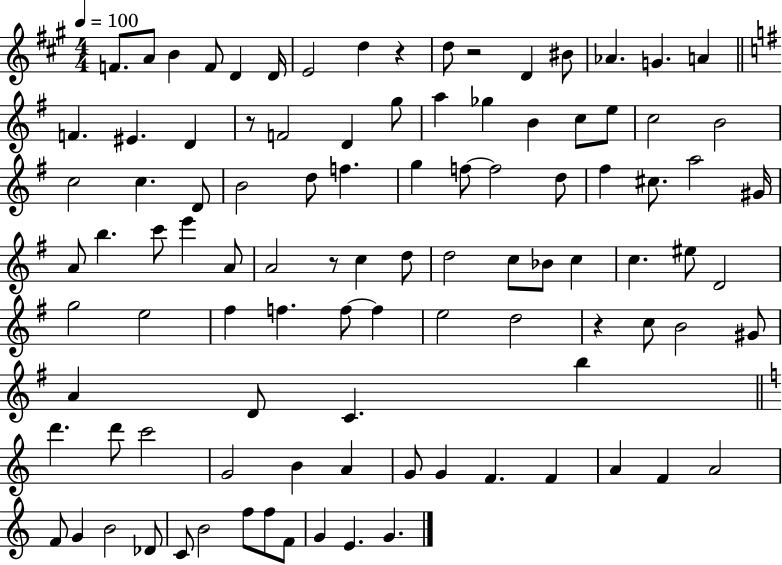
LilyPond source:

{
  \clef treble
  \numericTimeSignature
  \time 4/4
  \key a \major
  \tempo 4 = 100
  f'8. a'8 b'4 f'8 d'4 d'16 | e'2 d''4 r4 | d''8 r2 d'4 bis'8 | aes'4. g'4. a'4 | \break \bar "||" \break \key g \major f'4. eis'4. d'4 | r8 f'2 d'4 g''8 | a''4 ges''4 b'4 c''8 e''8 | c''2 b'2 | \break c''2 c''4. d'8 | b'2 d''8 f''4. | g''4 f''8~ f''2 d''8 | fis''4 cis''8. a''2 gis'16 | \break a'8 b''4. c'''8 e'''4 a'8 | a'2 r8 c''4 d''8 | d''2 c''8 bes'8 c''4 | c''4. eis''8 d'2 | \break g''2 e''2 | fis''4 f''4. f''8~ f''4 | e''2 d''2 | r4 c''8 b'2 gis'8 | \break a'4 d'8 c'4. b''4 | \bar "||" \break \key a \minor d'''4. d'''8 c'''2 | g'2 b'4 a'4 | g'8 g'4 f'4. f'4 | a'4 f'4 a'2 | \break f'8 g'4 b'2 des'8 | c'8 b'2 f''8 f''8 f'8 | g'4 e'4. g'4. | \bar "|."
}